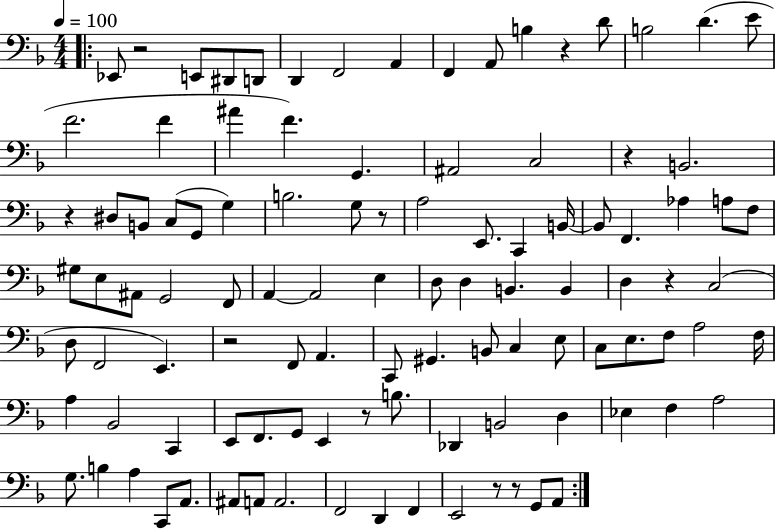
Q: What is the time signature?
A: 4/4